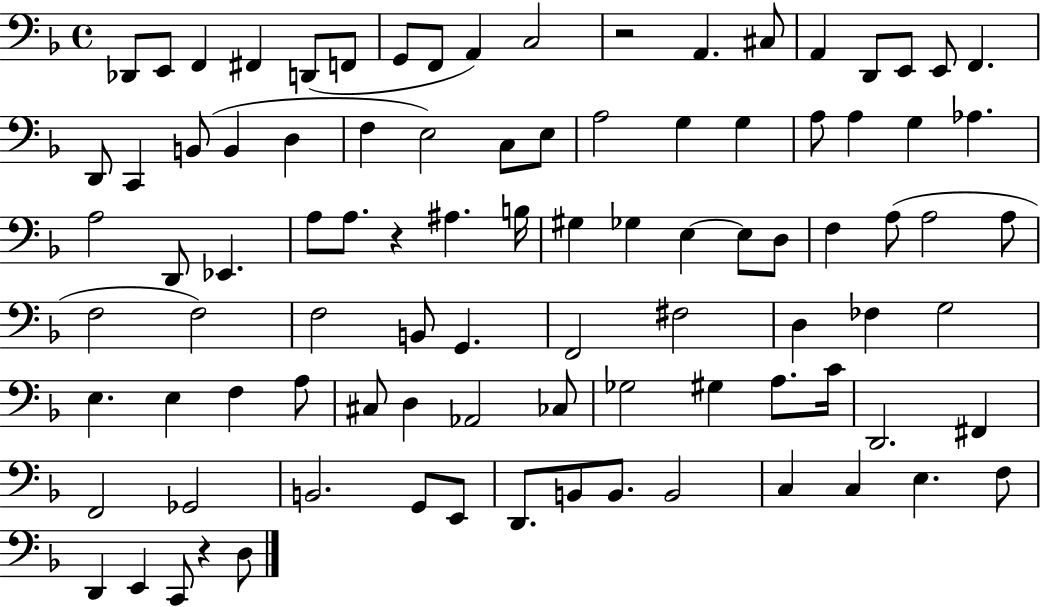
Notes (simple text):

Db2/e E2/e F2/q F#2/q D2/e F2/e G2/e F2/e A2/q C3/h R/h A2/q. C#3/e A2/q D2/e E2/e E2/e F2/q. D2/e C2/q B2/e B2/q D3/q F3/q E3/h C3/e E3/e A3/h G3/q G3/q A3/e A3/q G3/q Ab3/q. A3/h D2/e Eb2/q. A3/e A3/e. R/q A#3/q. B3/s G#3/q Gb3/q E3/q E3/e D3/e F3/q A3/e A3/h A3/e F3/h F3/h F3/h B2/e G2/q. F2/h F#3/h D3/q Fb3/q G3/h E3/q. E3/q F3/q A3/e C#3/e D3/q Ab2/h Cb3/e Gb3/h G#3/q A3/e. C4/s D2/h. F#2/q F2/h Gb2/h B2/h. G2/e E2/e D2/e. B2/e B2/e. B2/h C3/q C3/q E3/q. F3/e D2/q E2/q C2/e R/q D3/e